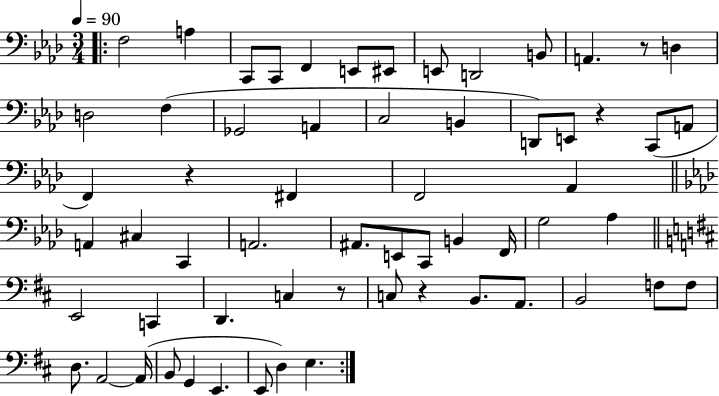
F3/h A3/q C2/e C2/e F2/q E2/e E#2/e E2/e D2/h B2/e A2/q. R/e D3/q D3/h F3/q Gb2/h A2/q C3/h B2/q D2/e E2/e R/q C2/e A2/e F2/q R/q F#2/q F2/h Ab2/q A2/q C#3/q C2/q A2/h. A#2/e. E2/e C2/e B2/q F2/s G3/h Ab3/q E2/h C2/q D2/q. C3/q R/e C3/e R/q B2/e. A2/e. B2/h F3/e F3/e D3/e. A2/h A2/s B2/e G2/q E2/q. E2/e D3/q E3/q.